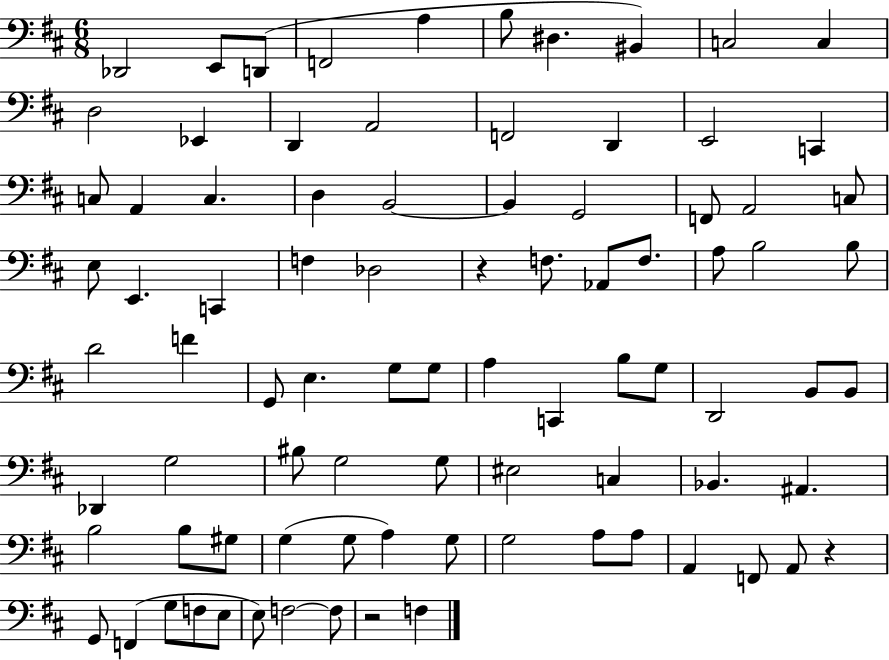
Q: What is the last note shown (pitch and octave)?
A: F3